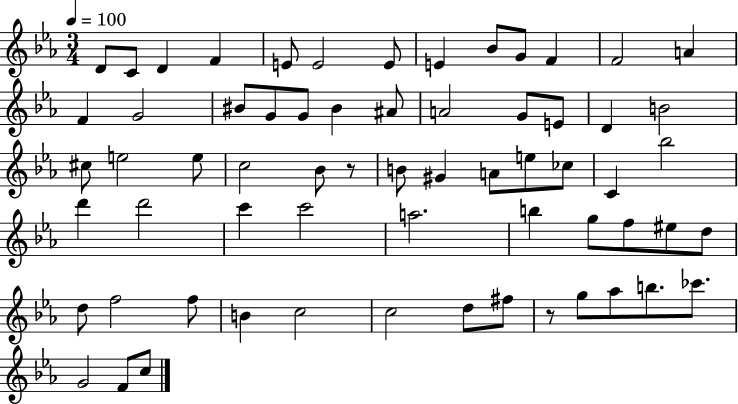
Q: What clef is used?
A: treble